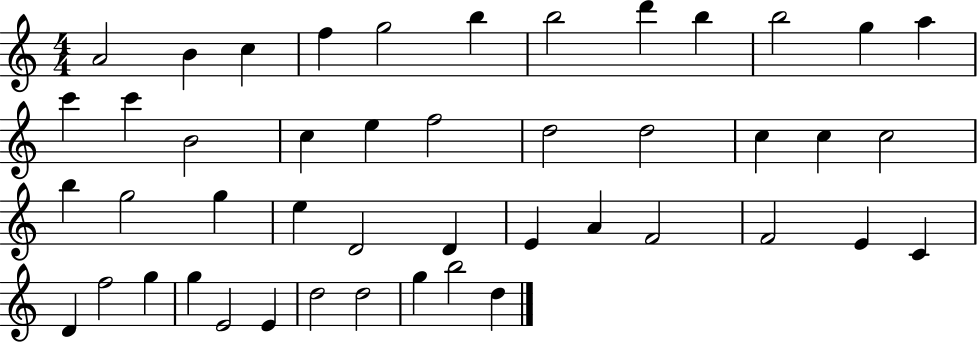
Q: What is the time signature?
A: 4/4